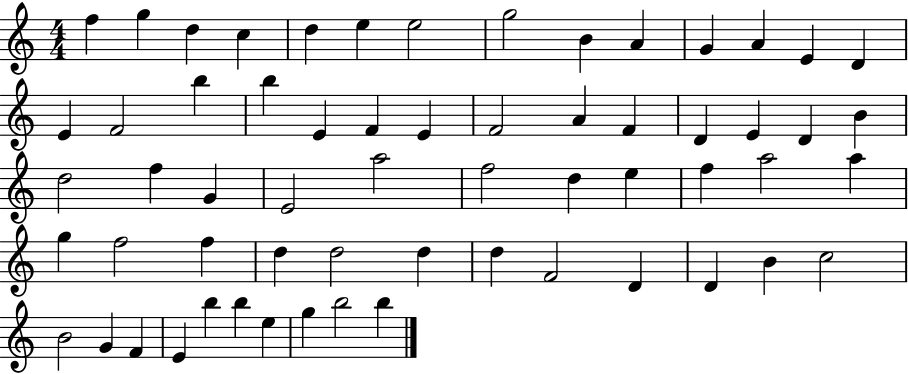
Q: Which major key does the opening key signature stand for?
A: C major